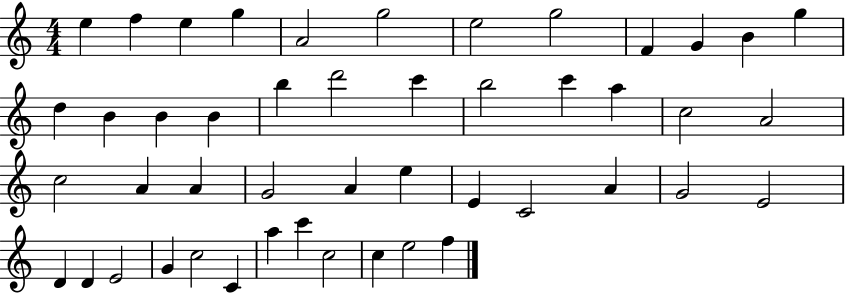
E5/q F5/q E5/q G5/q A4/h G5/h E5/h G5/h F4/q G4/q B4/q G5/q D5/q B4/q B4/q B4/q B5/q D6/h C6/q B5/h C6/q A5/q C5/h A4/h C5/h A4/q A4/q G4/h A4/q E5/q E4/q C4/h A4/q G4/h E4/h D4/q D4/q E4/h G4/q C5/h C4/q A5/q C6/q C5/h C5/q E5/h F5/q